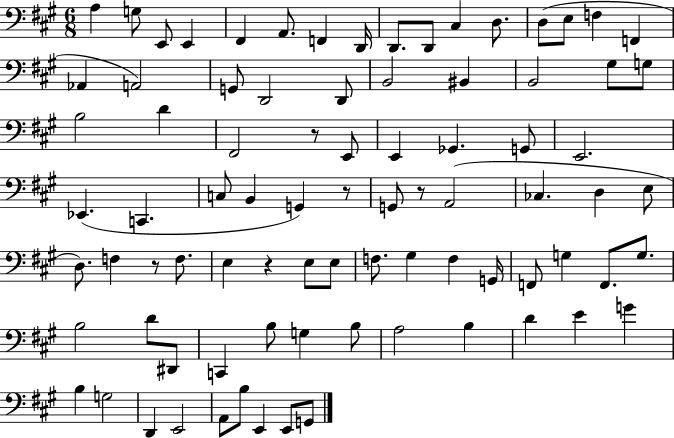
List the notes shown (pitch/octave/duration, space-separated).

A3/q G3/e E2/e E2/q F#2/q A2/e. F2/q D2/s D2/e. D2/e C#3/q D3/e. D3/e E3/e F3/q F2/q Ab2/q A2/h G2/e D2/h D2/e B2/h B#2/q B2/h G#3/e G3/e B3/h D4/q F#2/h R/e E2/e E2/q Gb2/q. G2/e E2/h. Eb2/q. C2/q. C3/e B2/q G2/q R/e G2/e R/e A2/h Cb3/q. D3/q E3/e D3/e. F3/q R/e F3/e. E3/q R/q E3/e E3/e F3/e. G#3/q F3/q G2/s F2/e G3/q F2/e. G3/e. B3/h D4/e D#2/e C2/q B3/e G3/q B3/e A3/h B3/q D4/q E4/q G4/q B3/q G3/h D2/q E2/h A2/e B3/e E2/q E2/e G2/e